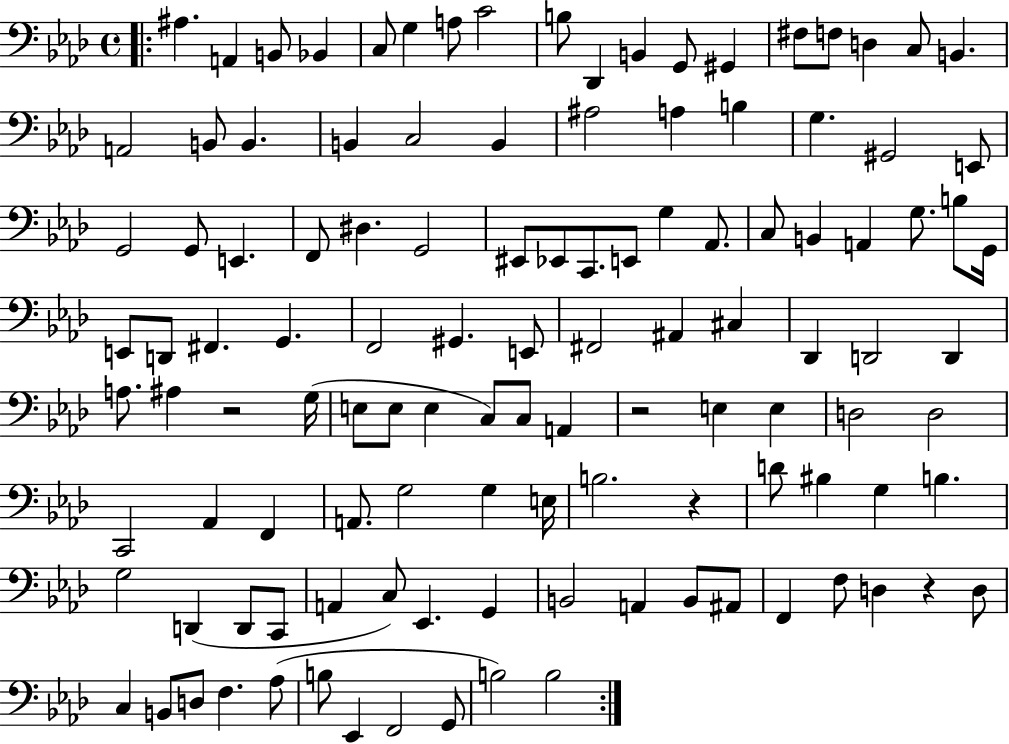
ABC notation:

X:1
T:
M:C
L:1/8
K:Ab clef=bass
|: ^A,3 =A,,2 =B,, _B,,2 | C, G,2 =A, C4 | =B, D,,2 =B,,2 G,, ^G,,2 | ^F, =F, =D,2 C, =B,,3 |
=A,,4 =B,, =B,,3 | =B,,2 C,4 =B,,2 | ^A,4 =A,2 =B,2 | G,3 ^G,,4 =E,, |
G,,4 G,, =E,,3 | F,, ^D,3 G,,4 | ^E,, _E,, C,,3/2 =E,, G,2 A,,3/2 | C, =B,,2 =A,,2 G,3/2 =B, G,,/2 |
=E,, =D,, ^F,,3 G,,3 | F,,4 ^G,,3 =E,, | ^F,,4 ^A,,2 ^C,2 | D,,2 =D,,4 =D,,2 |
=A,3/2 ^A,2 z4 (G,/2 | =E, =E, =E,2 C,) C, =A,,2 | z4 =E,2 =E,2 | =D,4 =D,4 |
C,,4 A,,2 F,,2 | =A,,3/2 G,4 G,2 =E,/2 | =B,6 z2 | =D ^B,2 G,2 =B,3 |
G,4 (=D,,2 =D,, C,, | =A,,2 C,) E,,3 G,,2 | =B,,4 =A,,2 =B,, ^A,, | F,,2 F, =D,2 z2 =D, |
C,2 =B,, =D, F,3 (A, | =B, E,,2 F,,4 G,, | =B,4) =B,4 :|